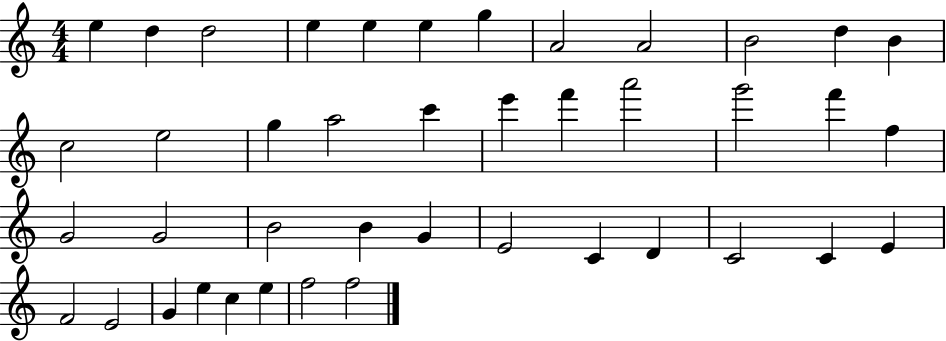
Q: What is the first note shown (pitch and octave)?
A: E5